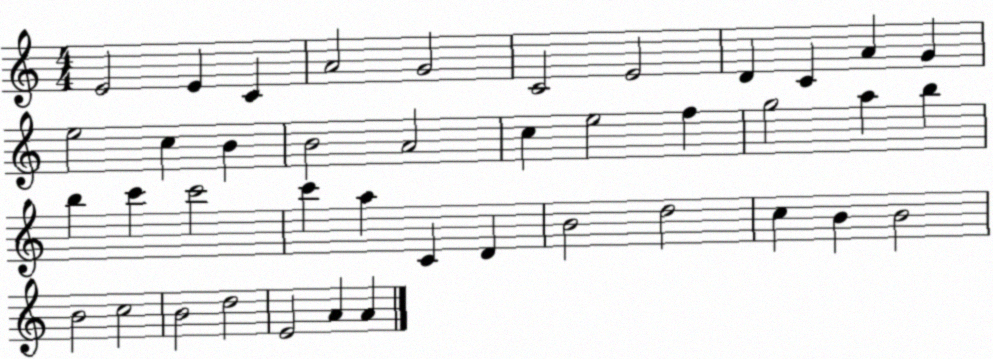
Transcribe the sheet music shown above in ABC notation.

X:1
T:
M:4/4
L:1/8
K:C
E4 E2 C2 | A4 G4 | C4 E4 | D2 C2 A2 G2 |
e4 c2 B2 | B4 A4 | c2 e4 f2 | g4 a2 b2 |
b2 c'2 c'4 | c'2 a2 C2 D2 | B4 d4 | c2 B2 B4 |
B4 c4 | B4 d4 | E4 A2 A2 |]